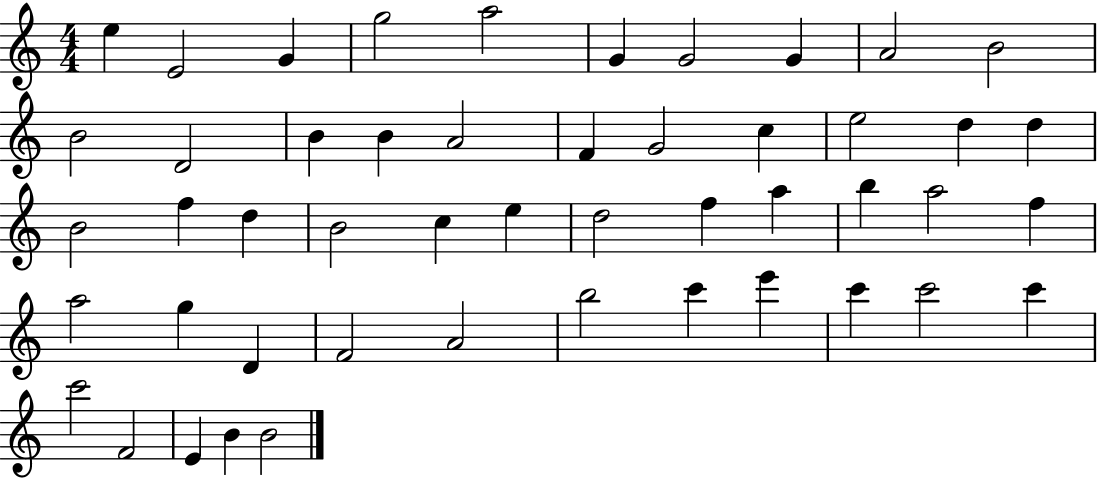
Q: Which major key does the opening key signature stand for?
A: C major